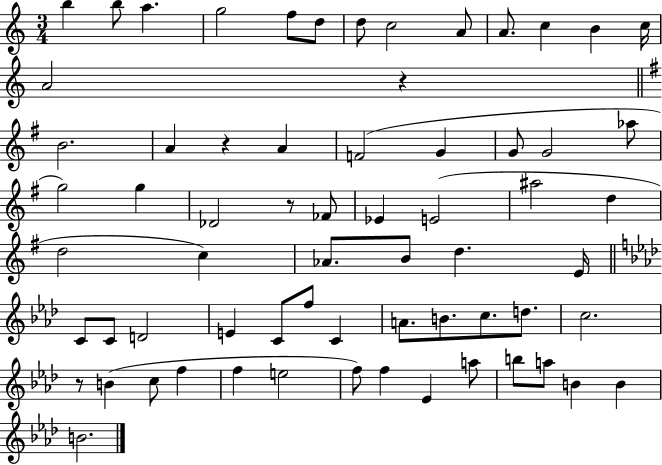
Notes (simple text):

B5/q B5/e A5/q. G5/h F5/e D5/e D5/e C5/h A4/e A4/e. C5/q B4/q C5/s A4/h R/q B4/h. A4/q R/q A4/q F4/h G4/q G4/e G4/h Ab5/e G5/h G5/q Db4/h R/e Fb4/e Eb4/q E4/h A#5/h D5/q D5/h C5/q Ab4/e. B4/e D5/q. E4/s C4/e C4/e D4/h E4/q C4/e F5/e C4/q A4/e. B4/e. C5/e. D5/e. C5/h. R/e B4/q C5/e F5/q F5/q E5/h F5/e F5/q Eb4/q A5/e B5/e A5/e B4/q B4/q B4/h.